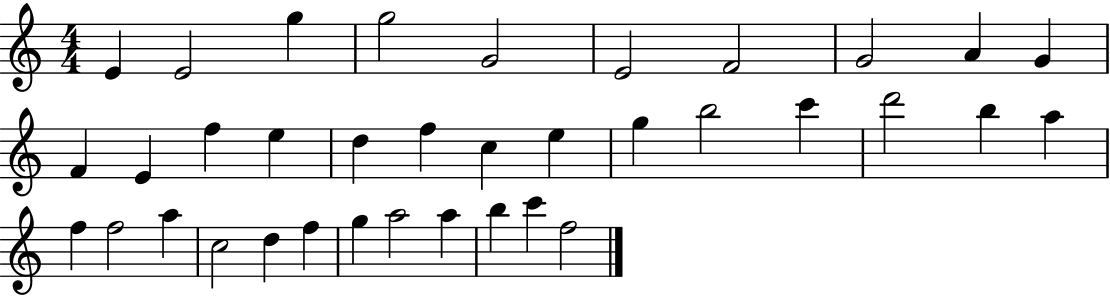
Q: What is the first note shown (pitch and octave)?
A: E4